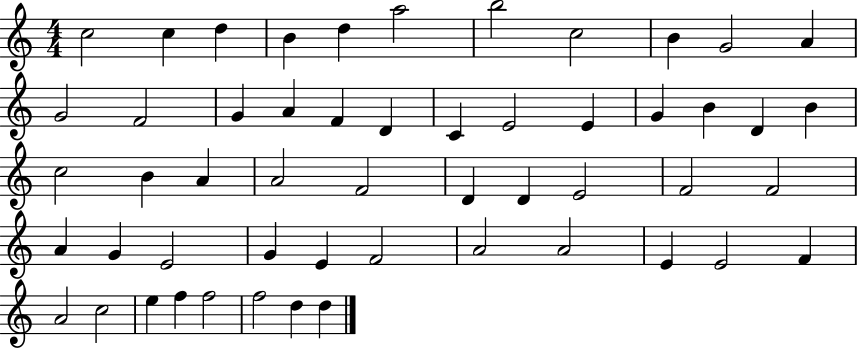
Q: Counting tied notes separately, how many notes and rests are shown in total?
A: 53